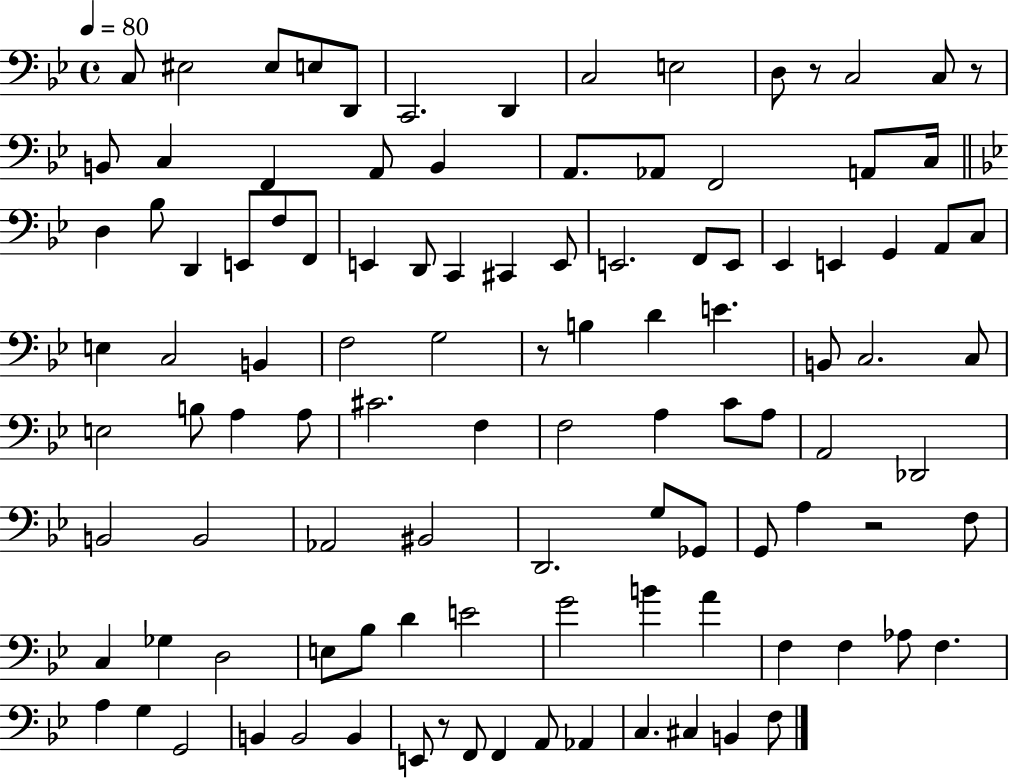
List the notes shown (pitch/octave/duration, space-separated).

C3/e E#3/h E#3/e E3/e D2/e C2/h. D2/q C3/h E3/h D3/e R/e C3/h C3/e R/e B2/e C3/q F2/q A2/e B2/q A2/e. Ab2/e F2/h A2/e C3/s D3/q Bb3/e D2/q E2/e F3/e F2/e E2/q D2/e C2/q C#2/q E2/e E2/h. F2/e E2/e Eb2/q E2/q G2/q A2/e C3/e E3/q C3/h B2/q F3/h G3/h R/e B3/q D4/q E4/q. B2/e C3/h. C3/e E3/h B3/e A3/q A3/e C#4/h. F3/q F3/h A3/q C4/e A3/e A2/h Db2/h B2/h B2/h Ab2/h B#2/h D2/h. G3/e Gb2/e G2/e A3/q R/h F3/e C3/q Gb3/q D3/h E3/e Bb3/e D4/q E4/h G4/h B4/q A4/q F3/q F3/q Ab3/e F3/q. A3/q G3/q G2/h B2/q B2/h B2/q E2/e R/e F2/e F2/q A2/e Ab2/q C3/q. C#3/q B2/q F3/e